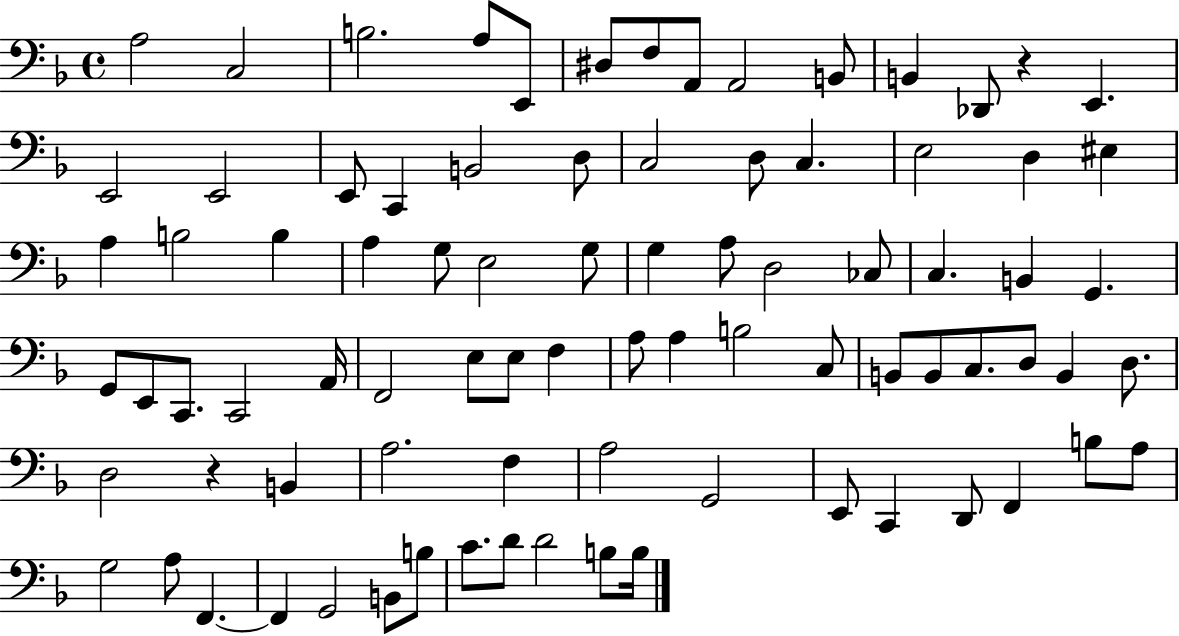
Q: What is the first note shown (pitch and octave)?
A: A3